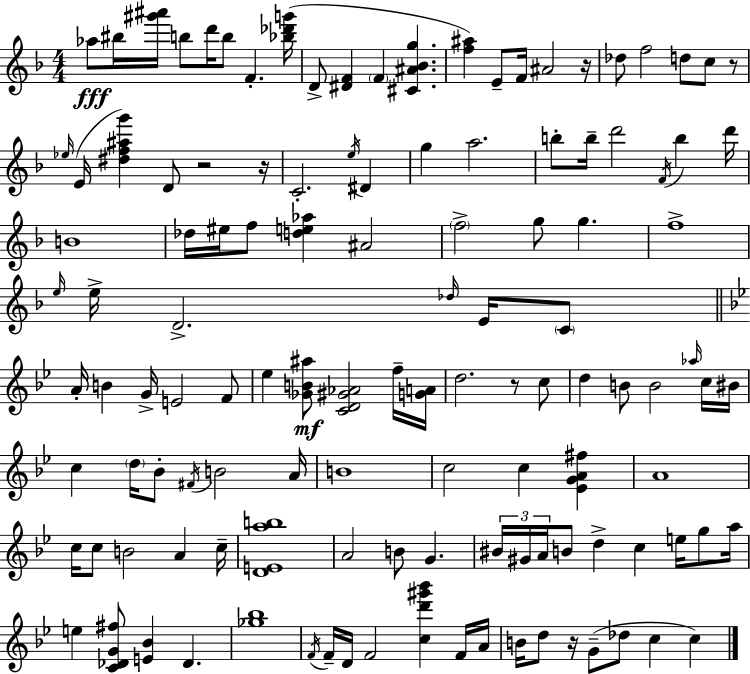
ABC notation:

X:1
T:
M:4/4
L:1/8
K:F
!fff!_a ^b/2 [^g'^a']/2 =b d'/2 =b .F3 ([_b_d'=g']/2 | !accent!D [^DF]2 F2 [^C^ABg]3 | [f^a]2) !tenuto!E F/2 ^A4 z/2 | _d f4 =d c z |
{_e/2} (=E/2 [^df^ag']2) =D z4 z/2 | .C6 {/e/2} ^D2 | g2 a6 | .=b !tenuto!=b/2 d'4 {/F/2} =b2 d'/2 |
=B8 | _d/2 ^e/2 f [=d=e_a]2 ^A4 | !accent!f4 g g3 | !accent!f8 |
{e/2} !accent!e/2 !accent!D6 {_d/2} E/2 C ||
K:Bb
.A/2 =B2 !accent!G/2 =E4 F | e2 !mf![_G=B^a] [CD^G_A]4 !tenuto!f/2 [=G=A]/2 | d6 z c | d2 =B =B4 {_a/2} c/2 ^B/2 |
c2 d/2 .B {/^F/2} =B4 A/2 | =B8 | c4 c2 [EGA^f]2 | A8 |
c/2 c =B4 A2 !tenuto!c/2 | [D=Ea=b]8 | A4 =B G3 | (3^B/2 ^G/2 A/2 =B !accent!d2 c2 =e/2 =g a/2 |
=e2 [C_DG^f] [=EB]2 _D3 | [_gb]8 | {/F/2} !tenuto!F/2 D/2 F4 [cd'^g'b']2 F/2 A/2 | =B/2 d z/2 (!tenuto!G _d c2 c2) |]